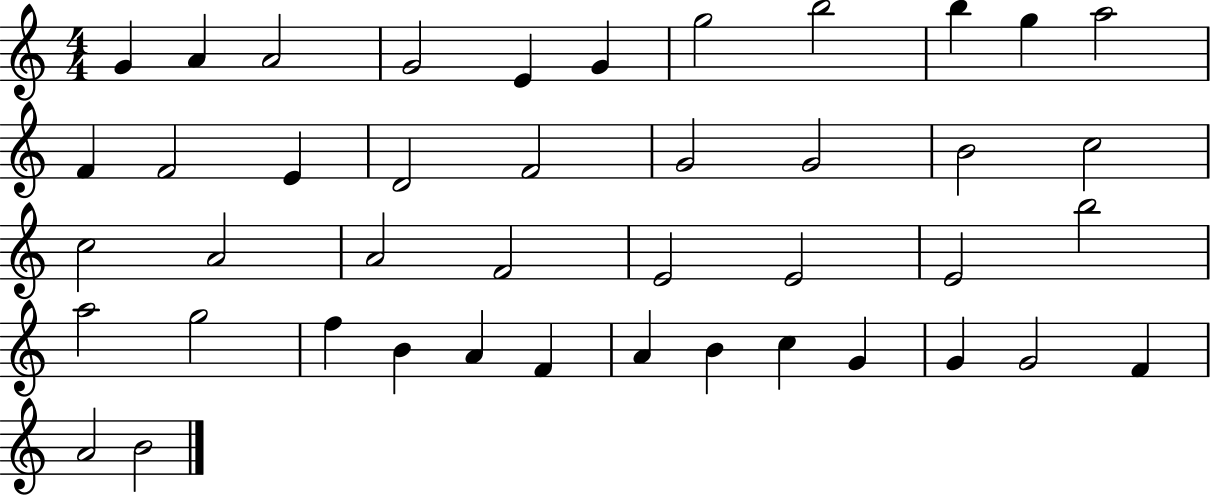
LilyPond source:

{
  \clef treble
  \numericTimeSignature
  \time 4/4
  \key c \major
  g'4 a'4 a'2 | g'2 e'4 g'4 | g''2 b''2 | b''4 g''4 a''2 | \break f'4 f'2 e'4 | d'2 f'2 | g'2 g'2 | b'2 c''2 | \break c''2 a'2 | a'2 f'2 | e'2 e'2 | e'2 b''2 | \break a''2 g''2 | f''4 b'4 a'4 f'4 | a'4 b'4 c''4 g'4 | g'4 g'2 f'4 | \break a'2 b'2 | \bar "|."
}